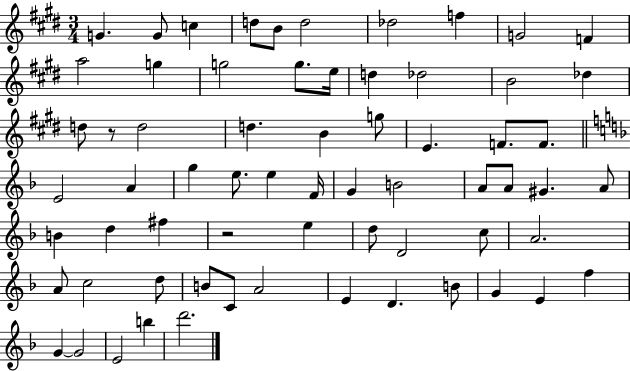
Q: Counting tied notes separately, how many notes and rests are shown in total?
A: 66